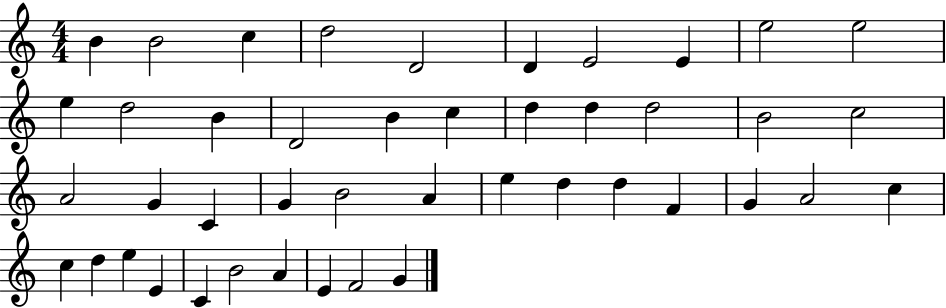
X:1
T:
M:4/4
L:1/8
K:C
B2 B4 c2 | d4 D4 | D2 E4 E2 | e4 e4 |
e2 d4 B2 | D4 B2 c2 | d2 d2 d4 | B4 c4 |
A4 G2 C2 | G2 B4 A2 | e2 d2 d2 F2 | G2 A4 c2 |
c2 d2 e2 E2 | C2 B4 A2 | E2 F4 G2 |]